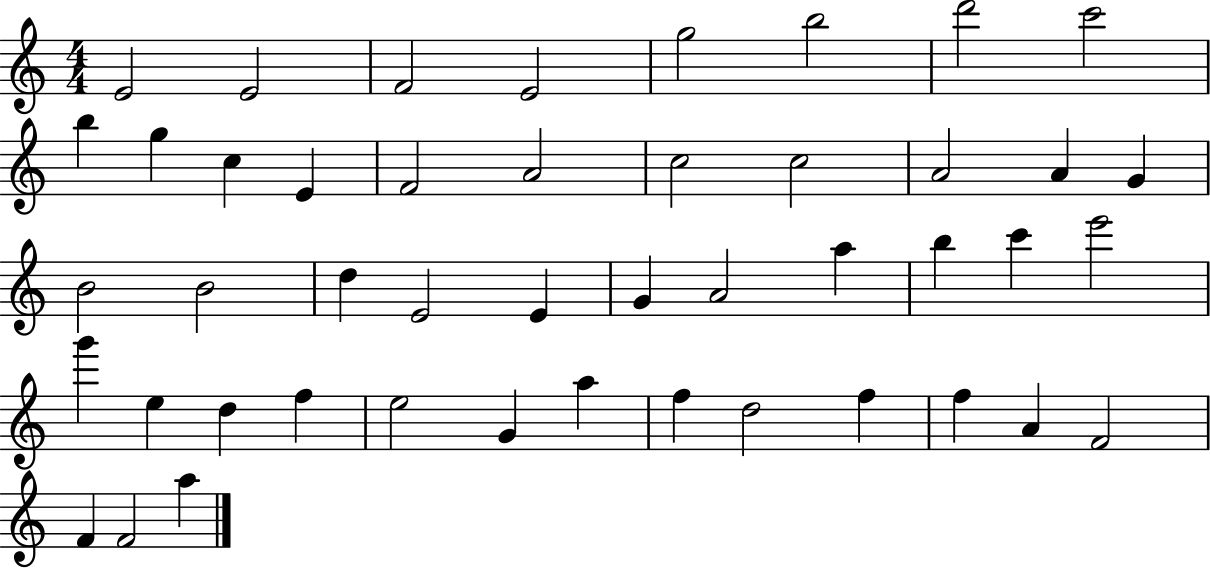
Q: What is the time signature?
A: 4/4